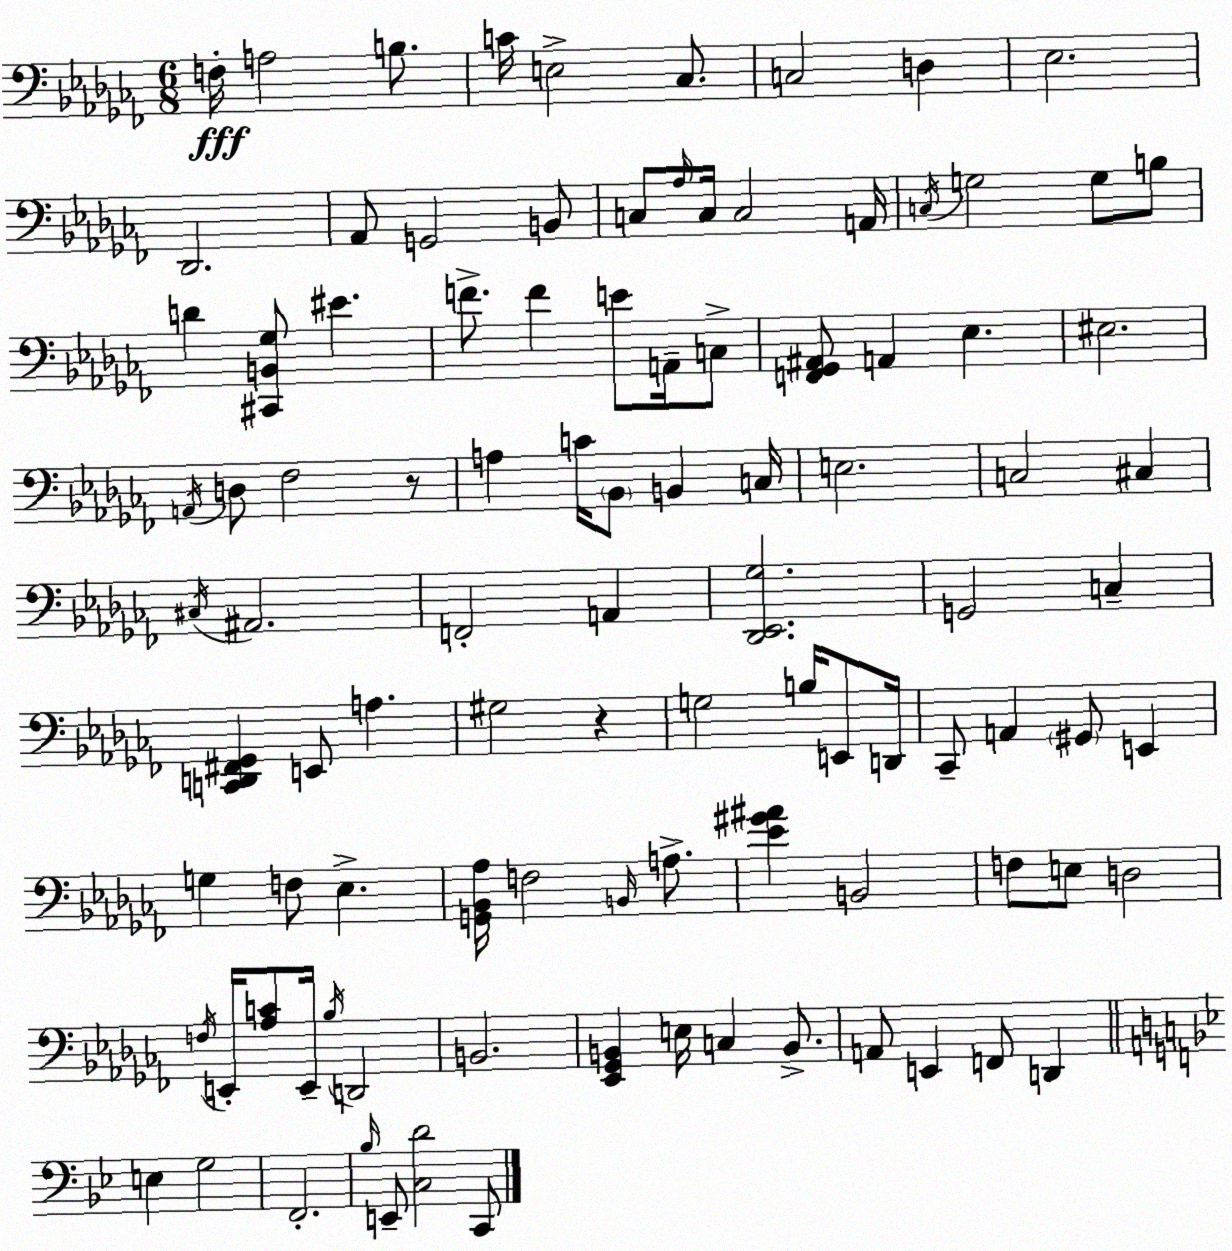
X:1
T:
M:6/8
L:1/8
K:Abm clef=bass
!fff!.=F,/2 =A,4 =B,3/2 | =C/2 !accent!=E,4 _C,3/2 | =C,4 =D,2 | E,6 |
D,,6 | A,, =G,,4 =B,, | =C, {A,/2} =C,/2 =C,4 =A,,/2 | {/=C,/2} =G,4 =G, =B, |
=D2 [^C,,=B,,G,] ^E3 | !accent!=F3/2 =F2 =E !tenuto!=A,,/2 !accent!=C, | [=F,,G,,^A,,] =A,,2 E,3 | ^E,6 |
{/=A,,/2} =D, F,4 z | =A,2 =C/2 B,, =B,,2 =C,/2 | =E,6 | =C,4 ^C,2 |
{/^C,/2} ^A,,6 | .=F,,4 =A,,2 | [D,,E,,G,]6 | =G,,4 !tenuto!=C,2 |
[=C,,=D,,^F,,G,,]2 =E,, =A,3 | ^G,4 z2 | =G,4 =B,/2 =E,, =D,,/2 | !tenuto!C,, =A,,2 ^G,, =E,,2 |
=G,2 =F, !accent!E,3 | [=G,,B,,A,]/2 =F,4 {=B,,/2} !accent!=A,3/2 | [E^G^A]2 =B,,4 | =F, =E, =D,4 |
{/=F,/2} .=E,,/2 [A,=C] !tenuto!=E,,/2 {/B,/2} =D,,4 | =B,,6 | [E,,G,,=B,,]2 =E,/2 =C,2 !accent!=B,,3/2 | =A,, =E,,2 =F,, =D,,2 ||
K:Gm clef=bass
=E,2 G,4 | .F,,6 | {B,/2} !tenuto!=E,, [C,D]4 C,, |]